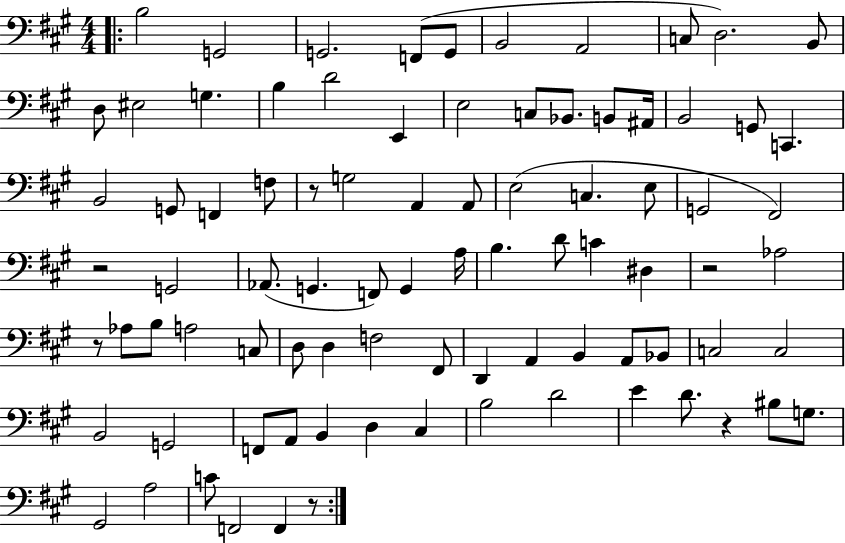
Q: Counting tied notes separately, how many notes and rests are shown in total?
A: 86